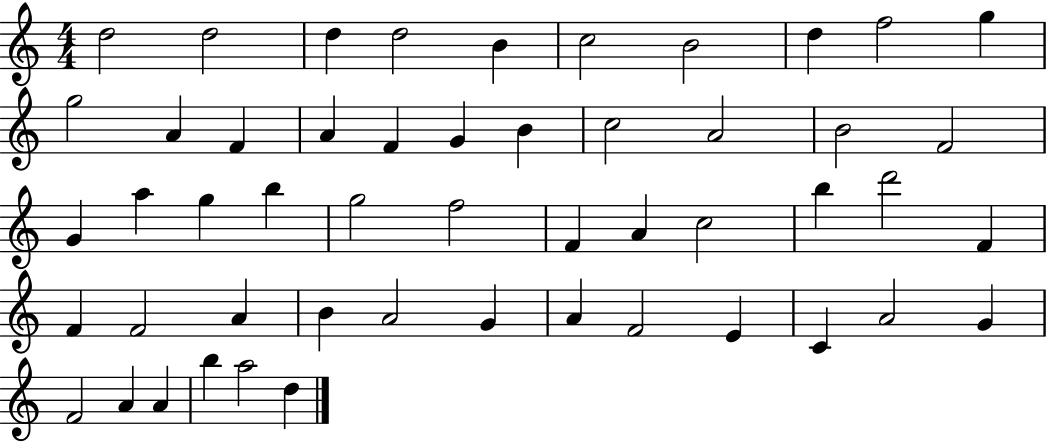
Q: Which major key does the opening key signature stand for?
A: C major